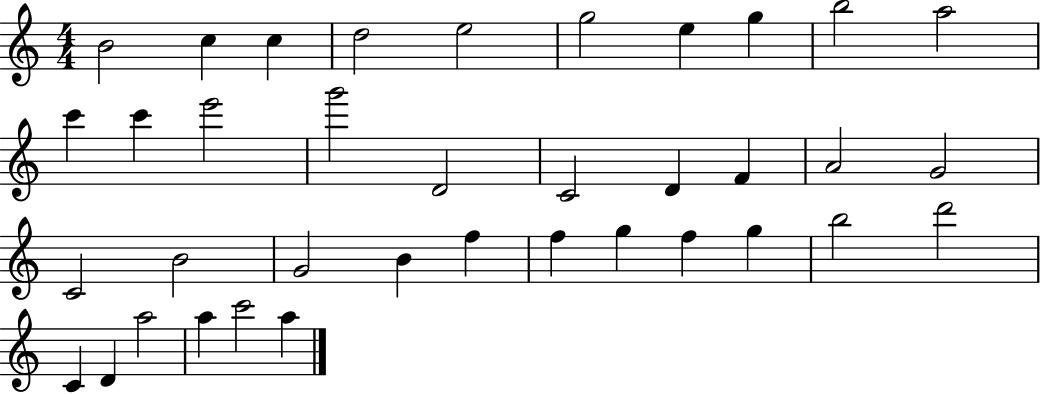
{
  \clef treble
  \numericTimeSignature
  \time 4/4
  \key c \major
  b'2 c''4 c''4 | d''2 e''2 | g''2 e''4 g''4 | b''2 a''2 | \break c'''4 c'''4 e'''2 | g'''2 d'2 | c'2 d'4 f'4 | a'2 g'2 | \break c'2 b'2 | g'2 b'4 f''4 | f''4 g''4 f''4 g''4 | b''2 d'''2 | \break c'4 d'4 a''2 | a''4 c'''2 a''4 | \bar "|."
}